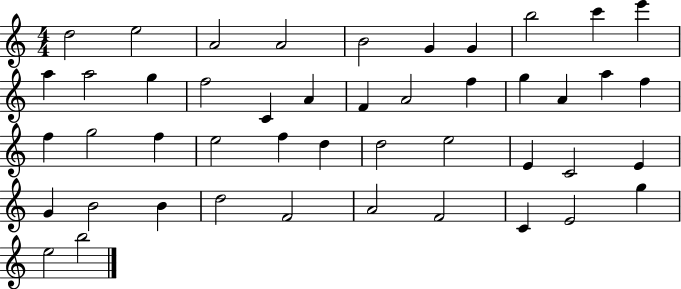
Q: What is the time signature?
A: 4/4